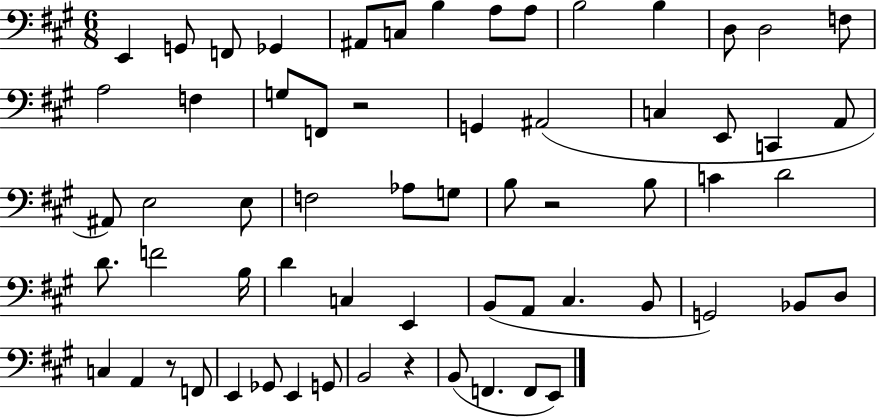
E2/q G2/e F2/e Gb2/q A#2/e C3/e B3/q A3/e A3/e B3/h B3/q D3/e D3/h F3/e A3/h F3/q G3/e F2/e R/h G2/q A#2/h C3/q E2/e C2/q A2/e A#2/e E3/h E3/e F3/h Ab3/e G3/e B3/e R/h B3/e C4/q D4/h D4/e. F4/h B3/s D4/q C3/q E2/q B2/e A2/e C#3/q. B2/e G2/h Bb2/e D3/e C3/q A2/q R/e F2/e E2/q Gb2/e E2/q G2/e B2/h R/q B2/e F2/q. F2/e E2/e